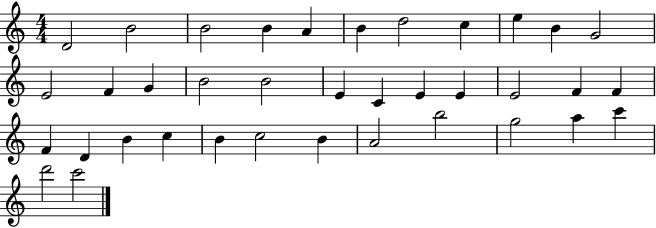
D4/h B4/h B4/h B4/q A4/q B4/q D5/h C5/q E5/q B4/q G4/h E4/h F4/q G4/q B4/h B4/h E4/q C4/q E4/q E4/q E4/h F4/q F4/q F4/q D4/q B4/q C5/q B4/q C5/h B4/q A4/h B5/h G5/h A5/q C6/q D6/h C6/h